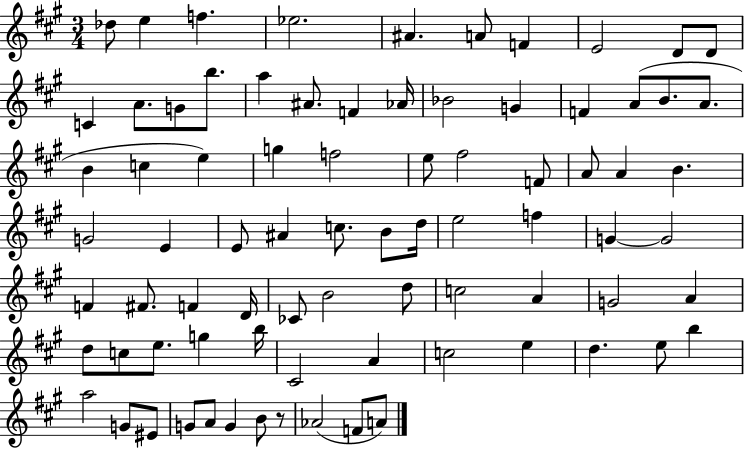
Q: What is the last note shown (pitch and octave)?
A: A4